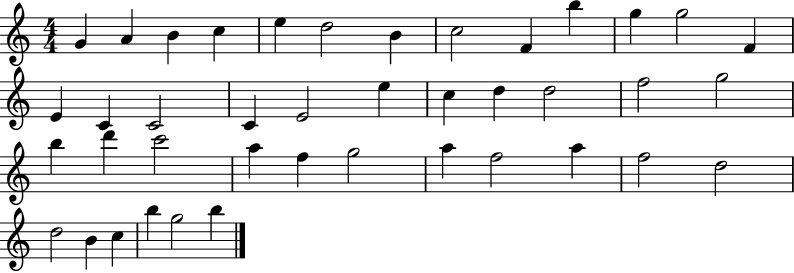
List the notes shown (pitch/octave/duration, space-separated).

G4/q A4/q B4/q C5/q E5/q D5/h B4/q C5/h F4/q B5/q G5/q G5/h F4/q E4/q C4/q C4/h C4/q E4/h E5/q C5/q D5/q D5/h F5/h G5/h B5/q D6/q C6/h A5/q F5/q G5/h A5/q F5/h A5/q F5/h D5/h D5/h B4/q C5/q B5/q G5/h B5/q